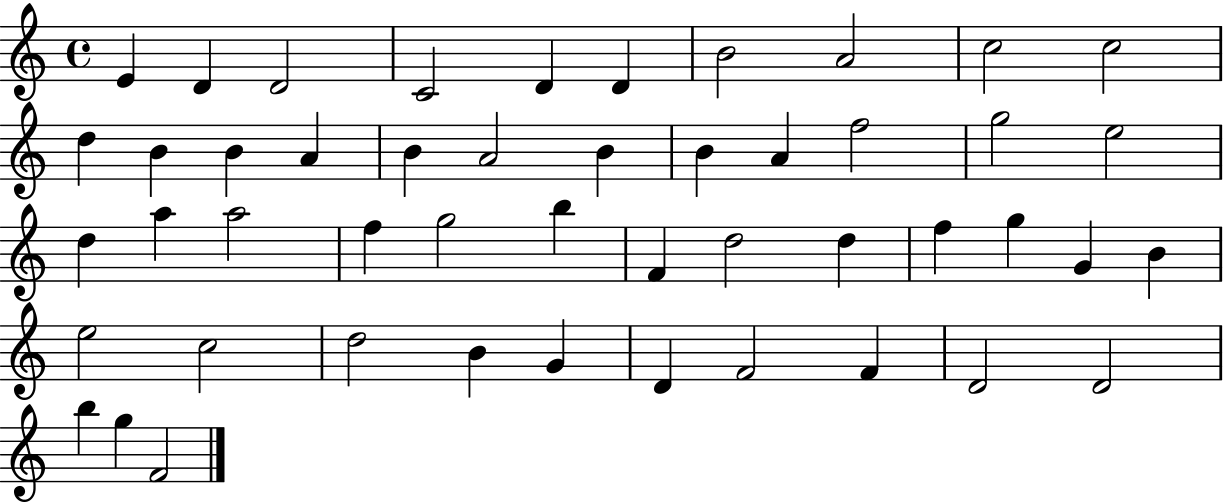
{
  \clef treble
  \time 4/4
  \defaultTimeSignature
  \key c \major
  e'4 d'4 d'2 | c'2 d'4 d'4 | b'2 a'2 | c''2 c''2 | \break d''4 b'4 b'4 a'4 | b'4 a'2 b'4 | b'4 a'4 f''2 | g''2 e''2 | \break d''4 a''4 a''2 | f''4 g''2 b''4 | f'4 d''2 d''4 | f''4 g''4 g'4 b'4 | \break e''2 c''2 | d''2 b'4 g'4 | d'4 f'2 f'4 | d'2 d'2 | \break b''4 g''4 f'2 | \bar "|."
}